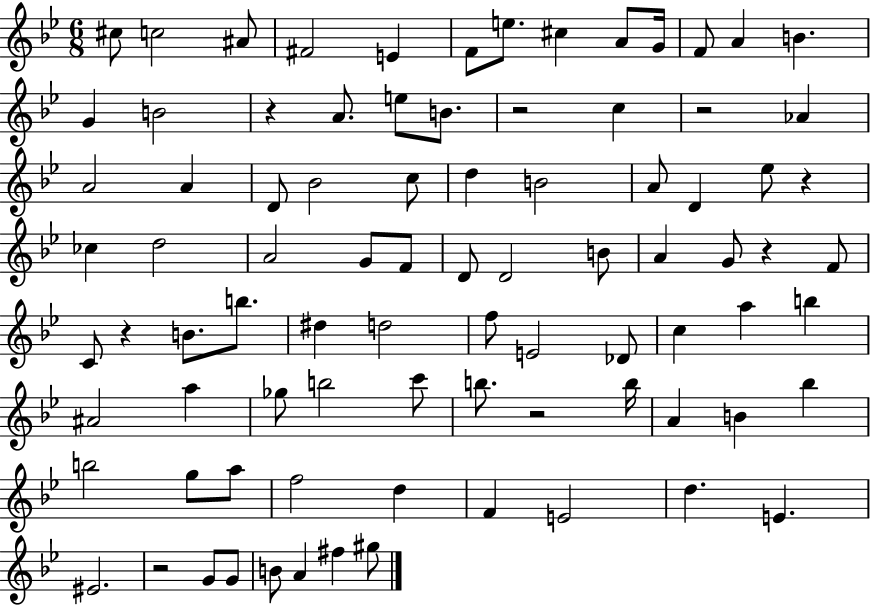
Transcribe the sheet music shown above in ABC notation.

X:1
T:
M:6/8
L:1/8
K:Bb
^c =c4 ^A | ^F4 =E2 | F =e3/2 ^c2 A G/2 | F A2 =B3 |
G2 =B4 | z2 A3/2 =e =B3/2 | z4 c2 | z4 _A2 |
A4 A2 | D B4 c | d2 =B4 | A D2 e z2 |
_c2 d4 | A4 G F | D D4 =B | A2 G z2 F |
C z2 =B3/2 =b3/2 | ^d2 =d4 | f =E4 _D | c2 a2 =b2 |
^A4 =a2 | _g =b4 c' | =b3/2 z4 =b/2 | A2 =B2 _b2 |
=b4 g a | f4 d2 | F2 =E4 | d3 =E3 |
^E6 | z4 G G | =B A2 ^f2 ^g |]